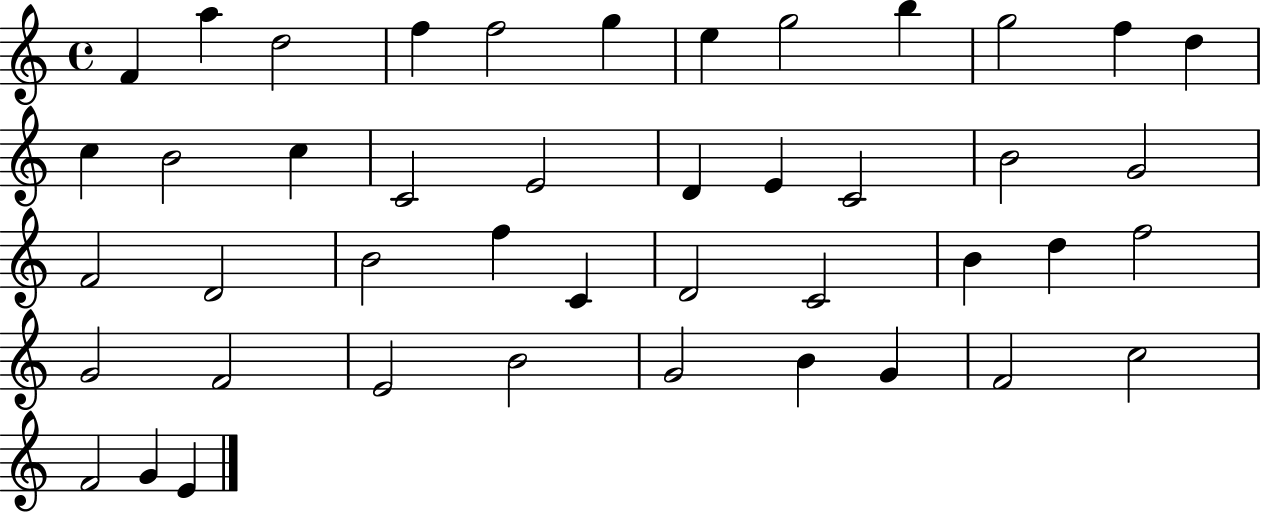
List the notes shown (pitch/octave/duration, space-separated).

F4/q A5/q D5/h F5/q F5/h G5/q E5/q G5/h B5/q G5/h F5/q D5/q C5/q B4/h C5/q C4/h E4/h D4/q E4/q C4/h B4/h G4/h F4/h D4/h B4/h F5/q C4/q D4/h C4/h B4/q D5/q F5/h G4/h F4/h E4/h B4/h G4/h B4/q G4/q F4/h C5/h F4/h G4/q E4/q